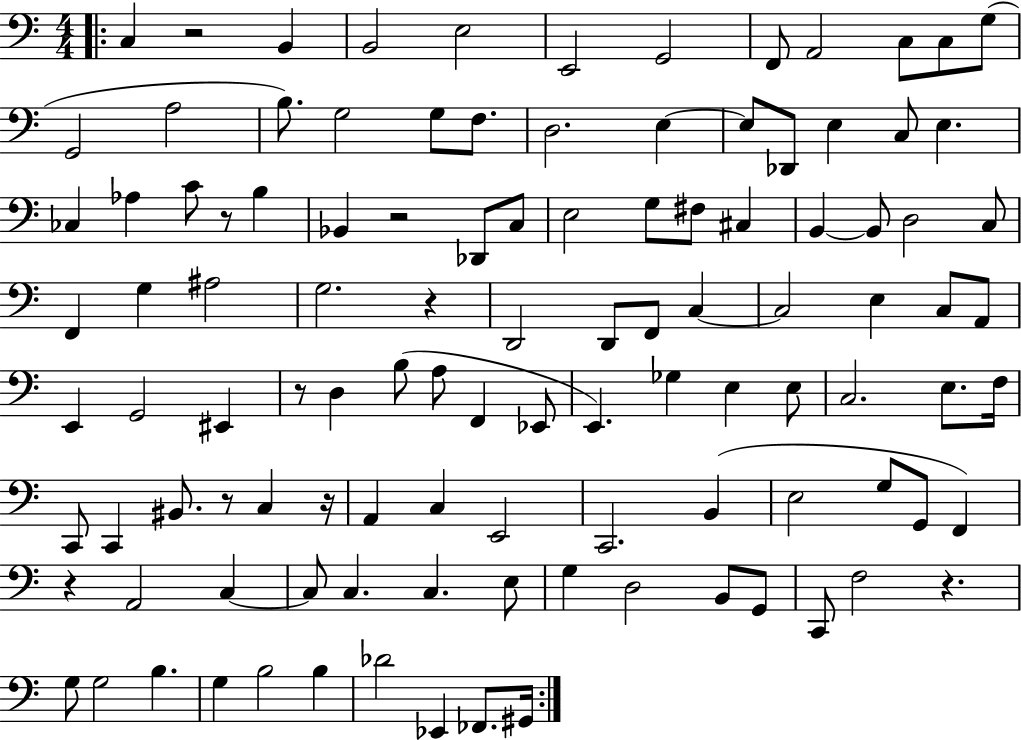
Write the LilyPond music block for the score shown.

{
  \clef bass
  \numericTimeSignature
  \time 4/4
  \key c \major
  \repeat volta 2 { \bar ".|:" c4 r2 b,4 | b,2 e2 | e,2 g,2 | f,8 a,2 c8 c8 g8( | \break g,2 a2 | b8.) g2 g8 f8. | d2. e4~ | e8 des,8 e4 c8 e4. | \break ces4 aes4 c'8 r8 b4 | bes,4 r2 des,8 c8 | e2 g8 fis8 cis4 | b,4~ b,8 d2 c8 | \break f,4 g4 ais2 | g2. r4 | d,2 d,8 f,8 c4~ | c2 e4 c8 a,8 | \break e,4 g,2 eis,4 | r8 d4 b8( a8 f,4 ees,8 | e,4.) ges4 e4 e8 | c2. e8. f16 | \break c,8 c,4 bis,8. r8 c4 r16 | a,4 c4 e,2 | c,2. b,4( | e2 g8 g,8 f,4) | \break r4 a,2 c4~ | c8 c4. c4. e8 | g4 d2 b,8 g,8 | c,8 f2 r4. | \break g8 g2 b4. | g4 b2 b4 | des'2 ees,4 fes,8. gis,16 | }
}